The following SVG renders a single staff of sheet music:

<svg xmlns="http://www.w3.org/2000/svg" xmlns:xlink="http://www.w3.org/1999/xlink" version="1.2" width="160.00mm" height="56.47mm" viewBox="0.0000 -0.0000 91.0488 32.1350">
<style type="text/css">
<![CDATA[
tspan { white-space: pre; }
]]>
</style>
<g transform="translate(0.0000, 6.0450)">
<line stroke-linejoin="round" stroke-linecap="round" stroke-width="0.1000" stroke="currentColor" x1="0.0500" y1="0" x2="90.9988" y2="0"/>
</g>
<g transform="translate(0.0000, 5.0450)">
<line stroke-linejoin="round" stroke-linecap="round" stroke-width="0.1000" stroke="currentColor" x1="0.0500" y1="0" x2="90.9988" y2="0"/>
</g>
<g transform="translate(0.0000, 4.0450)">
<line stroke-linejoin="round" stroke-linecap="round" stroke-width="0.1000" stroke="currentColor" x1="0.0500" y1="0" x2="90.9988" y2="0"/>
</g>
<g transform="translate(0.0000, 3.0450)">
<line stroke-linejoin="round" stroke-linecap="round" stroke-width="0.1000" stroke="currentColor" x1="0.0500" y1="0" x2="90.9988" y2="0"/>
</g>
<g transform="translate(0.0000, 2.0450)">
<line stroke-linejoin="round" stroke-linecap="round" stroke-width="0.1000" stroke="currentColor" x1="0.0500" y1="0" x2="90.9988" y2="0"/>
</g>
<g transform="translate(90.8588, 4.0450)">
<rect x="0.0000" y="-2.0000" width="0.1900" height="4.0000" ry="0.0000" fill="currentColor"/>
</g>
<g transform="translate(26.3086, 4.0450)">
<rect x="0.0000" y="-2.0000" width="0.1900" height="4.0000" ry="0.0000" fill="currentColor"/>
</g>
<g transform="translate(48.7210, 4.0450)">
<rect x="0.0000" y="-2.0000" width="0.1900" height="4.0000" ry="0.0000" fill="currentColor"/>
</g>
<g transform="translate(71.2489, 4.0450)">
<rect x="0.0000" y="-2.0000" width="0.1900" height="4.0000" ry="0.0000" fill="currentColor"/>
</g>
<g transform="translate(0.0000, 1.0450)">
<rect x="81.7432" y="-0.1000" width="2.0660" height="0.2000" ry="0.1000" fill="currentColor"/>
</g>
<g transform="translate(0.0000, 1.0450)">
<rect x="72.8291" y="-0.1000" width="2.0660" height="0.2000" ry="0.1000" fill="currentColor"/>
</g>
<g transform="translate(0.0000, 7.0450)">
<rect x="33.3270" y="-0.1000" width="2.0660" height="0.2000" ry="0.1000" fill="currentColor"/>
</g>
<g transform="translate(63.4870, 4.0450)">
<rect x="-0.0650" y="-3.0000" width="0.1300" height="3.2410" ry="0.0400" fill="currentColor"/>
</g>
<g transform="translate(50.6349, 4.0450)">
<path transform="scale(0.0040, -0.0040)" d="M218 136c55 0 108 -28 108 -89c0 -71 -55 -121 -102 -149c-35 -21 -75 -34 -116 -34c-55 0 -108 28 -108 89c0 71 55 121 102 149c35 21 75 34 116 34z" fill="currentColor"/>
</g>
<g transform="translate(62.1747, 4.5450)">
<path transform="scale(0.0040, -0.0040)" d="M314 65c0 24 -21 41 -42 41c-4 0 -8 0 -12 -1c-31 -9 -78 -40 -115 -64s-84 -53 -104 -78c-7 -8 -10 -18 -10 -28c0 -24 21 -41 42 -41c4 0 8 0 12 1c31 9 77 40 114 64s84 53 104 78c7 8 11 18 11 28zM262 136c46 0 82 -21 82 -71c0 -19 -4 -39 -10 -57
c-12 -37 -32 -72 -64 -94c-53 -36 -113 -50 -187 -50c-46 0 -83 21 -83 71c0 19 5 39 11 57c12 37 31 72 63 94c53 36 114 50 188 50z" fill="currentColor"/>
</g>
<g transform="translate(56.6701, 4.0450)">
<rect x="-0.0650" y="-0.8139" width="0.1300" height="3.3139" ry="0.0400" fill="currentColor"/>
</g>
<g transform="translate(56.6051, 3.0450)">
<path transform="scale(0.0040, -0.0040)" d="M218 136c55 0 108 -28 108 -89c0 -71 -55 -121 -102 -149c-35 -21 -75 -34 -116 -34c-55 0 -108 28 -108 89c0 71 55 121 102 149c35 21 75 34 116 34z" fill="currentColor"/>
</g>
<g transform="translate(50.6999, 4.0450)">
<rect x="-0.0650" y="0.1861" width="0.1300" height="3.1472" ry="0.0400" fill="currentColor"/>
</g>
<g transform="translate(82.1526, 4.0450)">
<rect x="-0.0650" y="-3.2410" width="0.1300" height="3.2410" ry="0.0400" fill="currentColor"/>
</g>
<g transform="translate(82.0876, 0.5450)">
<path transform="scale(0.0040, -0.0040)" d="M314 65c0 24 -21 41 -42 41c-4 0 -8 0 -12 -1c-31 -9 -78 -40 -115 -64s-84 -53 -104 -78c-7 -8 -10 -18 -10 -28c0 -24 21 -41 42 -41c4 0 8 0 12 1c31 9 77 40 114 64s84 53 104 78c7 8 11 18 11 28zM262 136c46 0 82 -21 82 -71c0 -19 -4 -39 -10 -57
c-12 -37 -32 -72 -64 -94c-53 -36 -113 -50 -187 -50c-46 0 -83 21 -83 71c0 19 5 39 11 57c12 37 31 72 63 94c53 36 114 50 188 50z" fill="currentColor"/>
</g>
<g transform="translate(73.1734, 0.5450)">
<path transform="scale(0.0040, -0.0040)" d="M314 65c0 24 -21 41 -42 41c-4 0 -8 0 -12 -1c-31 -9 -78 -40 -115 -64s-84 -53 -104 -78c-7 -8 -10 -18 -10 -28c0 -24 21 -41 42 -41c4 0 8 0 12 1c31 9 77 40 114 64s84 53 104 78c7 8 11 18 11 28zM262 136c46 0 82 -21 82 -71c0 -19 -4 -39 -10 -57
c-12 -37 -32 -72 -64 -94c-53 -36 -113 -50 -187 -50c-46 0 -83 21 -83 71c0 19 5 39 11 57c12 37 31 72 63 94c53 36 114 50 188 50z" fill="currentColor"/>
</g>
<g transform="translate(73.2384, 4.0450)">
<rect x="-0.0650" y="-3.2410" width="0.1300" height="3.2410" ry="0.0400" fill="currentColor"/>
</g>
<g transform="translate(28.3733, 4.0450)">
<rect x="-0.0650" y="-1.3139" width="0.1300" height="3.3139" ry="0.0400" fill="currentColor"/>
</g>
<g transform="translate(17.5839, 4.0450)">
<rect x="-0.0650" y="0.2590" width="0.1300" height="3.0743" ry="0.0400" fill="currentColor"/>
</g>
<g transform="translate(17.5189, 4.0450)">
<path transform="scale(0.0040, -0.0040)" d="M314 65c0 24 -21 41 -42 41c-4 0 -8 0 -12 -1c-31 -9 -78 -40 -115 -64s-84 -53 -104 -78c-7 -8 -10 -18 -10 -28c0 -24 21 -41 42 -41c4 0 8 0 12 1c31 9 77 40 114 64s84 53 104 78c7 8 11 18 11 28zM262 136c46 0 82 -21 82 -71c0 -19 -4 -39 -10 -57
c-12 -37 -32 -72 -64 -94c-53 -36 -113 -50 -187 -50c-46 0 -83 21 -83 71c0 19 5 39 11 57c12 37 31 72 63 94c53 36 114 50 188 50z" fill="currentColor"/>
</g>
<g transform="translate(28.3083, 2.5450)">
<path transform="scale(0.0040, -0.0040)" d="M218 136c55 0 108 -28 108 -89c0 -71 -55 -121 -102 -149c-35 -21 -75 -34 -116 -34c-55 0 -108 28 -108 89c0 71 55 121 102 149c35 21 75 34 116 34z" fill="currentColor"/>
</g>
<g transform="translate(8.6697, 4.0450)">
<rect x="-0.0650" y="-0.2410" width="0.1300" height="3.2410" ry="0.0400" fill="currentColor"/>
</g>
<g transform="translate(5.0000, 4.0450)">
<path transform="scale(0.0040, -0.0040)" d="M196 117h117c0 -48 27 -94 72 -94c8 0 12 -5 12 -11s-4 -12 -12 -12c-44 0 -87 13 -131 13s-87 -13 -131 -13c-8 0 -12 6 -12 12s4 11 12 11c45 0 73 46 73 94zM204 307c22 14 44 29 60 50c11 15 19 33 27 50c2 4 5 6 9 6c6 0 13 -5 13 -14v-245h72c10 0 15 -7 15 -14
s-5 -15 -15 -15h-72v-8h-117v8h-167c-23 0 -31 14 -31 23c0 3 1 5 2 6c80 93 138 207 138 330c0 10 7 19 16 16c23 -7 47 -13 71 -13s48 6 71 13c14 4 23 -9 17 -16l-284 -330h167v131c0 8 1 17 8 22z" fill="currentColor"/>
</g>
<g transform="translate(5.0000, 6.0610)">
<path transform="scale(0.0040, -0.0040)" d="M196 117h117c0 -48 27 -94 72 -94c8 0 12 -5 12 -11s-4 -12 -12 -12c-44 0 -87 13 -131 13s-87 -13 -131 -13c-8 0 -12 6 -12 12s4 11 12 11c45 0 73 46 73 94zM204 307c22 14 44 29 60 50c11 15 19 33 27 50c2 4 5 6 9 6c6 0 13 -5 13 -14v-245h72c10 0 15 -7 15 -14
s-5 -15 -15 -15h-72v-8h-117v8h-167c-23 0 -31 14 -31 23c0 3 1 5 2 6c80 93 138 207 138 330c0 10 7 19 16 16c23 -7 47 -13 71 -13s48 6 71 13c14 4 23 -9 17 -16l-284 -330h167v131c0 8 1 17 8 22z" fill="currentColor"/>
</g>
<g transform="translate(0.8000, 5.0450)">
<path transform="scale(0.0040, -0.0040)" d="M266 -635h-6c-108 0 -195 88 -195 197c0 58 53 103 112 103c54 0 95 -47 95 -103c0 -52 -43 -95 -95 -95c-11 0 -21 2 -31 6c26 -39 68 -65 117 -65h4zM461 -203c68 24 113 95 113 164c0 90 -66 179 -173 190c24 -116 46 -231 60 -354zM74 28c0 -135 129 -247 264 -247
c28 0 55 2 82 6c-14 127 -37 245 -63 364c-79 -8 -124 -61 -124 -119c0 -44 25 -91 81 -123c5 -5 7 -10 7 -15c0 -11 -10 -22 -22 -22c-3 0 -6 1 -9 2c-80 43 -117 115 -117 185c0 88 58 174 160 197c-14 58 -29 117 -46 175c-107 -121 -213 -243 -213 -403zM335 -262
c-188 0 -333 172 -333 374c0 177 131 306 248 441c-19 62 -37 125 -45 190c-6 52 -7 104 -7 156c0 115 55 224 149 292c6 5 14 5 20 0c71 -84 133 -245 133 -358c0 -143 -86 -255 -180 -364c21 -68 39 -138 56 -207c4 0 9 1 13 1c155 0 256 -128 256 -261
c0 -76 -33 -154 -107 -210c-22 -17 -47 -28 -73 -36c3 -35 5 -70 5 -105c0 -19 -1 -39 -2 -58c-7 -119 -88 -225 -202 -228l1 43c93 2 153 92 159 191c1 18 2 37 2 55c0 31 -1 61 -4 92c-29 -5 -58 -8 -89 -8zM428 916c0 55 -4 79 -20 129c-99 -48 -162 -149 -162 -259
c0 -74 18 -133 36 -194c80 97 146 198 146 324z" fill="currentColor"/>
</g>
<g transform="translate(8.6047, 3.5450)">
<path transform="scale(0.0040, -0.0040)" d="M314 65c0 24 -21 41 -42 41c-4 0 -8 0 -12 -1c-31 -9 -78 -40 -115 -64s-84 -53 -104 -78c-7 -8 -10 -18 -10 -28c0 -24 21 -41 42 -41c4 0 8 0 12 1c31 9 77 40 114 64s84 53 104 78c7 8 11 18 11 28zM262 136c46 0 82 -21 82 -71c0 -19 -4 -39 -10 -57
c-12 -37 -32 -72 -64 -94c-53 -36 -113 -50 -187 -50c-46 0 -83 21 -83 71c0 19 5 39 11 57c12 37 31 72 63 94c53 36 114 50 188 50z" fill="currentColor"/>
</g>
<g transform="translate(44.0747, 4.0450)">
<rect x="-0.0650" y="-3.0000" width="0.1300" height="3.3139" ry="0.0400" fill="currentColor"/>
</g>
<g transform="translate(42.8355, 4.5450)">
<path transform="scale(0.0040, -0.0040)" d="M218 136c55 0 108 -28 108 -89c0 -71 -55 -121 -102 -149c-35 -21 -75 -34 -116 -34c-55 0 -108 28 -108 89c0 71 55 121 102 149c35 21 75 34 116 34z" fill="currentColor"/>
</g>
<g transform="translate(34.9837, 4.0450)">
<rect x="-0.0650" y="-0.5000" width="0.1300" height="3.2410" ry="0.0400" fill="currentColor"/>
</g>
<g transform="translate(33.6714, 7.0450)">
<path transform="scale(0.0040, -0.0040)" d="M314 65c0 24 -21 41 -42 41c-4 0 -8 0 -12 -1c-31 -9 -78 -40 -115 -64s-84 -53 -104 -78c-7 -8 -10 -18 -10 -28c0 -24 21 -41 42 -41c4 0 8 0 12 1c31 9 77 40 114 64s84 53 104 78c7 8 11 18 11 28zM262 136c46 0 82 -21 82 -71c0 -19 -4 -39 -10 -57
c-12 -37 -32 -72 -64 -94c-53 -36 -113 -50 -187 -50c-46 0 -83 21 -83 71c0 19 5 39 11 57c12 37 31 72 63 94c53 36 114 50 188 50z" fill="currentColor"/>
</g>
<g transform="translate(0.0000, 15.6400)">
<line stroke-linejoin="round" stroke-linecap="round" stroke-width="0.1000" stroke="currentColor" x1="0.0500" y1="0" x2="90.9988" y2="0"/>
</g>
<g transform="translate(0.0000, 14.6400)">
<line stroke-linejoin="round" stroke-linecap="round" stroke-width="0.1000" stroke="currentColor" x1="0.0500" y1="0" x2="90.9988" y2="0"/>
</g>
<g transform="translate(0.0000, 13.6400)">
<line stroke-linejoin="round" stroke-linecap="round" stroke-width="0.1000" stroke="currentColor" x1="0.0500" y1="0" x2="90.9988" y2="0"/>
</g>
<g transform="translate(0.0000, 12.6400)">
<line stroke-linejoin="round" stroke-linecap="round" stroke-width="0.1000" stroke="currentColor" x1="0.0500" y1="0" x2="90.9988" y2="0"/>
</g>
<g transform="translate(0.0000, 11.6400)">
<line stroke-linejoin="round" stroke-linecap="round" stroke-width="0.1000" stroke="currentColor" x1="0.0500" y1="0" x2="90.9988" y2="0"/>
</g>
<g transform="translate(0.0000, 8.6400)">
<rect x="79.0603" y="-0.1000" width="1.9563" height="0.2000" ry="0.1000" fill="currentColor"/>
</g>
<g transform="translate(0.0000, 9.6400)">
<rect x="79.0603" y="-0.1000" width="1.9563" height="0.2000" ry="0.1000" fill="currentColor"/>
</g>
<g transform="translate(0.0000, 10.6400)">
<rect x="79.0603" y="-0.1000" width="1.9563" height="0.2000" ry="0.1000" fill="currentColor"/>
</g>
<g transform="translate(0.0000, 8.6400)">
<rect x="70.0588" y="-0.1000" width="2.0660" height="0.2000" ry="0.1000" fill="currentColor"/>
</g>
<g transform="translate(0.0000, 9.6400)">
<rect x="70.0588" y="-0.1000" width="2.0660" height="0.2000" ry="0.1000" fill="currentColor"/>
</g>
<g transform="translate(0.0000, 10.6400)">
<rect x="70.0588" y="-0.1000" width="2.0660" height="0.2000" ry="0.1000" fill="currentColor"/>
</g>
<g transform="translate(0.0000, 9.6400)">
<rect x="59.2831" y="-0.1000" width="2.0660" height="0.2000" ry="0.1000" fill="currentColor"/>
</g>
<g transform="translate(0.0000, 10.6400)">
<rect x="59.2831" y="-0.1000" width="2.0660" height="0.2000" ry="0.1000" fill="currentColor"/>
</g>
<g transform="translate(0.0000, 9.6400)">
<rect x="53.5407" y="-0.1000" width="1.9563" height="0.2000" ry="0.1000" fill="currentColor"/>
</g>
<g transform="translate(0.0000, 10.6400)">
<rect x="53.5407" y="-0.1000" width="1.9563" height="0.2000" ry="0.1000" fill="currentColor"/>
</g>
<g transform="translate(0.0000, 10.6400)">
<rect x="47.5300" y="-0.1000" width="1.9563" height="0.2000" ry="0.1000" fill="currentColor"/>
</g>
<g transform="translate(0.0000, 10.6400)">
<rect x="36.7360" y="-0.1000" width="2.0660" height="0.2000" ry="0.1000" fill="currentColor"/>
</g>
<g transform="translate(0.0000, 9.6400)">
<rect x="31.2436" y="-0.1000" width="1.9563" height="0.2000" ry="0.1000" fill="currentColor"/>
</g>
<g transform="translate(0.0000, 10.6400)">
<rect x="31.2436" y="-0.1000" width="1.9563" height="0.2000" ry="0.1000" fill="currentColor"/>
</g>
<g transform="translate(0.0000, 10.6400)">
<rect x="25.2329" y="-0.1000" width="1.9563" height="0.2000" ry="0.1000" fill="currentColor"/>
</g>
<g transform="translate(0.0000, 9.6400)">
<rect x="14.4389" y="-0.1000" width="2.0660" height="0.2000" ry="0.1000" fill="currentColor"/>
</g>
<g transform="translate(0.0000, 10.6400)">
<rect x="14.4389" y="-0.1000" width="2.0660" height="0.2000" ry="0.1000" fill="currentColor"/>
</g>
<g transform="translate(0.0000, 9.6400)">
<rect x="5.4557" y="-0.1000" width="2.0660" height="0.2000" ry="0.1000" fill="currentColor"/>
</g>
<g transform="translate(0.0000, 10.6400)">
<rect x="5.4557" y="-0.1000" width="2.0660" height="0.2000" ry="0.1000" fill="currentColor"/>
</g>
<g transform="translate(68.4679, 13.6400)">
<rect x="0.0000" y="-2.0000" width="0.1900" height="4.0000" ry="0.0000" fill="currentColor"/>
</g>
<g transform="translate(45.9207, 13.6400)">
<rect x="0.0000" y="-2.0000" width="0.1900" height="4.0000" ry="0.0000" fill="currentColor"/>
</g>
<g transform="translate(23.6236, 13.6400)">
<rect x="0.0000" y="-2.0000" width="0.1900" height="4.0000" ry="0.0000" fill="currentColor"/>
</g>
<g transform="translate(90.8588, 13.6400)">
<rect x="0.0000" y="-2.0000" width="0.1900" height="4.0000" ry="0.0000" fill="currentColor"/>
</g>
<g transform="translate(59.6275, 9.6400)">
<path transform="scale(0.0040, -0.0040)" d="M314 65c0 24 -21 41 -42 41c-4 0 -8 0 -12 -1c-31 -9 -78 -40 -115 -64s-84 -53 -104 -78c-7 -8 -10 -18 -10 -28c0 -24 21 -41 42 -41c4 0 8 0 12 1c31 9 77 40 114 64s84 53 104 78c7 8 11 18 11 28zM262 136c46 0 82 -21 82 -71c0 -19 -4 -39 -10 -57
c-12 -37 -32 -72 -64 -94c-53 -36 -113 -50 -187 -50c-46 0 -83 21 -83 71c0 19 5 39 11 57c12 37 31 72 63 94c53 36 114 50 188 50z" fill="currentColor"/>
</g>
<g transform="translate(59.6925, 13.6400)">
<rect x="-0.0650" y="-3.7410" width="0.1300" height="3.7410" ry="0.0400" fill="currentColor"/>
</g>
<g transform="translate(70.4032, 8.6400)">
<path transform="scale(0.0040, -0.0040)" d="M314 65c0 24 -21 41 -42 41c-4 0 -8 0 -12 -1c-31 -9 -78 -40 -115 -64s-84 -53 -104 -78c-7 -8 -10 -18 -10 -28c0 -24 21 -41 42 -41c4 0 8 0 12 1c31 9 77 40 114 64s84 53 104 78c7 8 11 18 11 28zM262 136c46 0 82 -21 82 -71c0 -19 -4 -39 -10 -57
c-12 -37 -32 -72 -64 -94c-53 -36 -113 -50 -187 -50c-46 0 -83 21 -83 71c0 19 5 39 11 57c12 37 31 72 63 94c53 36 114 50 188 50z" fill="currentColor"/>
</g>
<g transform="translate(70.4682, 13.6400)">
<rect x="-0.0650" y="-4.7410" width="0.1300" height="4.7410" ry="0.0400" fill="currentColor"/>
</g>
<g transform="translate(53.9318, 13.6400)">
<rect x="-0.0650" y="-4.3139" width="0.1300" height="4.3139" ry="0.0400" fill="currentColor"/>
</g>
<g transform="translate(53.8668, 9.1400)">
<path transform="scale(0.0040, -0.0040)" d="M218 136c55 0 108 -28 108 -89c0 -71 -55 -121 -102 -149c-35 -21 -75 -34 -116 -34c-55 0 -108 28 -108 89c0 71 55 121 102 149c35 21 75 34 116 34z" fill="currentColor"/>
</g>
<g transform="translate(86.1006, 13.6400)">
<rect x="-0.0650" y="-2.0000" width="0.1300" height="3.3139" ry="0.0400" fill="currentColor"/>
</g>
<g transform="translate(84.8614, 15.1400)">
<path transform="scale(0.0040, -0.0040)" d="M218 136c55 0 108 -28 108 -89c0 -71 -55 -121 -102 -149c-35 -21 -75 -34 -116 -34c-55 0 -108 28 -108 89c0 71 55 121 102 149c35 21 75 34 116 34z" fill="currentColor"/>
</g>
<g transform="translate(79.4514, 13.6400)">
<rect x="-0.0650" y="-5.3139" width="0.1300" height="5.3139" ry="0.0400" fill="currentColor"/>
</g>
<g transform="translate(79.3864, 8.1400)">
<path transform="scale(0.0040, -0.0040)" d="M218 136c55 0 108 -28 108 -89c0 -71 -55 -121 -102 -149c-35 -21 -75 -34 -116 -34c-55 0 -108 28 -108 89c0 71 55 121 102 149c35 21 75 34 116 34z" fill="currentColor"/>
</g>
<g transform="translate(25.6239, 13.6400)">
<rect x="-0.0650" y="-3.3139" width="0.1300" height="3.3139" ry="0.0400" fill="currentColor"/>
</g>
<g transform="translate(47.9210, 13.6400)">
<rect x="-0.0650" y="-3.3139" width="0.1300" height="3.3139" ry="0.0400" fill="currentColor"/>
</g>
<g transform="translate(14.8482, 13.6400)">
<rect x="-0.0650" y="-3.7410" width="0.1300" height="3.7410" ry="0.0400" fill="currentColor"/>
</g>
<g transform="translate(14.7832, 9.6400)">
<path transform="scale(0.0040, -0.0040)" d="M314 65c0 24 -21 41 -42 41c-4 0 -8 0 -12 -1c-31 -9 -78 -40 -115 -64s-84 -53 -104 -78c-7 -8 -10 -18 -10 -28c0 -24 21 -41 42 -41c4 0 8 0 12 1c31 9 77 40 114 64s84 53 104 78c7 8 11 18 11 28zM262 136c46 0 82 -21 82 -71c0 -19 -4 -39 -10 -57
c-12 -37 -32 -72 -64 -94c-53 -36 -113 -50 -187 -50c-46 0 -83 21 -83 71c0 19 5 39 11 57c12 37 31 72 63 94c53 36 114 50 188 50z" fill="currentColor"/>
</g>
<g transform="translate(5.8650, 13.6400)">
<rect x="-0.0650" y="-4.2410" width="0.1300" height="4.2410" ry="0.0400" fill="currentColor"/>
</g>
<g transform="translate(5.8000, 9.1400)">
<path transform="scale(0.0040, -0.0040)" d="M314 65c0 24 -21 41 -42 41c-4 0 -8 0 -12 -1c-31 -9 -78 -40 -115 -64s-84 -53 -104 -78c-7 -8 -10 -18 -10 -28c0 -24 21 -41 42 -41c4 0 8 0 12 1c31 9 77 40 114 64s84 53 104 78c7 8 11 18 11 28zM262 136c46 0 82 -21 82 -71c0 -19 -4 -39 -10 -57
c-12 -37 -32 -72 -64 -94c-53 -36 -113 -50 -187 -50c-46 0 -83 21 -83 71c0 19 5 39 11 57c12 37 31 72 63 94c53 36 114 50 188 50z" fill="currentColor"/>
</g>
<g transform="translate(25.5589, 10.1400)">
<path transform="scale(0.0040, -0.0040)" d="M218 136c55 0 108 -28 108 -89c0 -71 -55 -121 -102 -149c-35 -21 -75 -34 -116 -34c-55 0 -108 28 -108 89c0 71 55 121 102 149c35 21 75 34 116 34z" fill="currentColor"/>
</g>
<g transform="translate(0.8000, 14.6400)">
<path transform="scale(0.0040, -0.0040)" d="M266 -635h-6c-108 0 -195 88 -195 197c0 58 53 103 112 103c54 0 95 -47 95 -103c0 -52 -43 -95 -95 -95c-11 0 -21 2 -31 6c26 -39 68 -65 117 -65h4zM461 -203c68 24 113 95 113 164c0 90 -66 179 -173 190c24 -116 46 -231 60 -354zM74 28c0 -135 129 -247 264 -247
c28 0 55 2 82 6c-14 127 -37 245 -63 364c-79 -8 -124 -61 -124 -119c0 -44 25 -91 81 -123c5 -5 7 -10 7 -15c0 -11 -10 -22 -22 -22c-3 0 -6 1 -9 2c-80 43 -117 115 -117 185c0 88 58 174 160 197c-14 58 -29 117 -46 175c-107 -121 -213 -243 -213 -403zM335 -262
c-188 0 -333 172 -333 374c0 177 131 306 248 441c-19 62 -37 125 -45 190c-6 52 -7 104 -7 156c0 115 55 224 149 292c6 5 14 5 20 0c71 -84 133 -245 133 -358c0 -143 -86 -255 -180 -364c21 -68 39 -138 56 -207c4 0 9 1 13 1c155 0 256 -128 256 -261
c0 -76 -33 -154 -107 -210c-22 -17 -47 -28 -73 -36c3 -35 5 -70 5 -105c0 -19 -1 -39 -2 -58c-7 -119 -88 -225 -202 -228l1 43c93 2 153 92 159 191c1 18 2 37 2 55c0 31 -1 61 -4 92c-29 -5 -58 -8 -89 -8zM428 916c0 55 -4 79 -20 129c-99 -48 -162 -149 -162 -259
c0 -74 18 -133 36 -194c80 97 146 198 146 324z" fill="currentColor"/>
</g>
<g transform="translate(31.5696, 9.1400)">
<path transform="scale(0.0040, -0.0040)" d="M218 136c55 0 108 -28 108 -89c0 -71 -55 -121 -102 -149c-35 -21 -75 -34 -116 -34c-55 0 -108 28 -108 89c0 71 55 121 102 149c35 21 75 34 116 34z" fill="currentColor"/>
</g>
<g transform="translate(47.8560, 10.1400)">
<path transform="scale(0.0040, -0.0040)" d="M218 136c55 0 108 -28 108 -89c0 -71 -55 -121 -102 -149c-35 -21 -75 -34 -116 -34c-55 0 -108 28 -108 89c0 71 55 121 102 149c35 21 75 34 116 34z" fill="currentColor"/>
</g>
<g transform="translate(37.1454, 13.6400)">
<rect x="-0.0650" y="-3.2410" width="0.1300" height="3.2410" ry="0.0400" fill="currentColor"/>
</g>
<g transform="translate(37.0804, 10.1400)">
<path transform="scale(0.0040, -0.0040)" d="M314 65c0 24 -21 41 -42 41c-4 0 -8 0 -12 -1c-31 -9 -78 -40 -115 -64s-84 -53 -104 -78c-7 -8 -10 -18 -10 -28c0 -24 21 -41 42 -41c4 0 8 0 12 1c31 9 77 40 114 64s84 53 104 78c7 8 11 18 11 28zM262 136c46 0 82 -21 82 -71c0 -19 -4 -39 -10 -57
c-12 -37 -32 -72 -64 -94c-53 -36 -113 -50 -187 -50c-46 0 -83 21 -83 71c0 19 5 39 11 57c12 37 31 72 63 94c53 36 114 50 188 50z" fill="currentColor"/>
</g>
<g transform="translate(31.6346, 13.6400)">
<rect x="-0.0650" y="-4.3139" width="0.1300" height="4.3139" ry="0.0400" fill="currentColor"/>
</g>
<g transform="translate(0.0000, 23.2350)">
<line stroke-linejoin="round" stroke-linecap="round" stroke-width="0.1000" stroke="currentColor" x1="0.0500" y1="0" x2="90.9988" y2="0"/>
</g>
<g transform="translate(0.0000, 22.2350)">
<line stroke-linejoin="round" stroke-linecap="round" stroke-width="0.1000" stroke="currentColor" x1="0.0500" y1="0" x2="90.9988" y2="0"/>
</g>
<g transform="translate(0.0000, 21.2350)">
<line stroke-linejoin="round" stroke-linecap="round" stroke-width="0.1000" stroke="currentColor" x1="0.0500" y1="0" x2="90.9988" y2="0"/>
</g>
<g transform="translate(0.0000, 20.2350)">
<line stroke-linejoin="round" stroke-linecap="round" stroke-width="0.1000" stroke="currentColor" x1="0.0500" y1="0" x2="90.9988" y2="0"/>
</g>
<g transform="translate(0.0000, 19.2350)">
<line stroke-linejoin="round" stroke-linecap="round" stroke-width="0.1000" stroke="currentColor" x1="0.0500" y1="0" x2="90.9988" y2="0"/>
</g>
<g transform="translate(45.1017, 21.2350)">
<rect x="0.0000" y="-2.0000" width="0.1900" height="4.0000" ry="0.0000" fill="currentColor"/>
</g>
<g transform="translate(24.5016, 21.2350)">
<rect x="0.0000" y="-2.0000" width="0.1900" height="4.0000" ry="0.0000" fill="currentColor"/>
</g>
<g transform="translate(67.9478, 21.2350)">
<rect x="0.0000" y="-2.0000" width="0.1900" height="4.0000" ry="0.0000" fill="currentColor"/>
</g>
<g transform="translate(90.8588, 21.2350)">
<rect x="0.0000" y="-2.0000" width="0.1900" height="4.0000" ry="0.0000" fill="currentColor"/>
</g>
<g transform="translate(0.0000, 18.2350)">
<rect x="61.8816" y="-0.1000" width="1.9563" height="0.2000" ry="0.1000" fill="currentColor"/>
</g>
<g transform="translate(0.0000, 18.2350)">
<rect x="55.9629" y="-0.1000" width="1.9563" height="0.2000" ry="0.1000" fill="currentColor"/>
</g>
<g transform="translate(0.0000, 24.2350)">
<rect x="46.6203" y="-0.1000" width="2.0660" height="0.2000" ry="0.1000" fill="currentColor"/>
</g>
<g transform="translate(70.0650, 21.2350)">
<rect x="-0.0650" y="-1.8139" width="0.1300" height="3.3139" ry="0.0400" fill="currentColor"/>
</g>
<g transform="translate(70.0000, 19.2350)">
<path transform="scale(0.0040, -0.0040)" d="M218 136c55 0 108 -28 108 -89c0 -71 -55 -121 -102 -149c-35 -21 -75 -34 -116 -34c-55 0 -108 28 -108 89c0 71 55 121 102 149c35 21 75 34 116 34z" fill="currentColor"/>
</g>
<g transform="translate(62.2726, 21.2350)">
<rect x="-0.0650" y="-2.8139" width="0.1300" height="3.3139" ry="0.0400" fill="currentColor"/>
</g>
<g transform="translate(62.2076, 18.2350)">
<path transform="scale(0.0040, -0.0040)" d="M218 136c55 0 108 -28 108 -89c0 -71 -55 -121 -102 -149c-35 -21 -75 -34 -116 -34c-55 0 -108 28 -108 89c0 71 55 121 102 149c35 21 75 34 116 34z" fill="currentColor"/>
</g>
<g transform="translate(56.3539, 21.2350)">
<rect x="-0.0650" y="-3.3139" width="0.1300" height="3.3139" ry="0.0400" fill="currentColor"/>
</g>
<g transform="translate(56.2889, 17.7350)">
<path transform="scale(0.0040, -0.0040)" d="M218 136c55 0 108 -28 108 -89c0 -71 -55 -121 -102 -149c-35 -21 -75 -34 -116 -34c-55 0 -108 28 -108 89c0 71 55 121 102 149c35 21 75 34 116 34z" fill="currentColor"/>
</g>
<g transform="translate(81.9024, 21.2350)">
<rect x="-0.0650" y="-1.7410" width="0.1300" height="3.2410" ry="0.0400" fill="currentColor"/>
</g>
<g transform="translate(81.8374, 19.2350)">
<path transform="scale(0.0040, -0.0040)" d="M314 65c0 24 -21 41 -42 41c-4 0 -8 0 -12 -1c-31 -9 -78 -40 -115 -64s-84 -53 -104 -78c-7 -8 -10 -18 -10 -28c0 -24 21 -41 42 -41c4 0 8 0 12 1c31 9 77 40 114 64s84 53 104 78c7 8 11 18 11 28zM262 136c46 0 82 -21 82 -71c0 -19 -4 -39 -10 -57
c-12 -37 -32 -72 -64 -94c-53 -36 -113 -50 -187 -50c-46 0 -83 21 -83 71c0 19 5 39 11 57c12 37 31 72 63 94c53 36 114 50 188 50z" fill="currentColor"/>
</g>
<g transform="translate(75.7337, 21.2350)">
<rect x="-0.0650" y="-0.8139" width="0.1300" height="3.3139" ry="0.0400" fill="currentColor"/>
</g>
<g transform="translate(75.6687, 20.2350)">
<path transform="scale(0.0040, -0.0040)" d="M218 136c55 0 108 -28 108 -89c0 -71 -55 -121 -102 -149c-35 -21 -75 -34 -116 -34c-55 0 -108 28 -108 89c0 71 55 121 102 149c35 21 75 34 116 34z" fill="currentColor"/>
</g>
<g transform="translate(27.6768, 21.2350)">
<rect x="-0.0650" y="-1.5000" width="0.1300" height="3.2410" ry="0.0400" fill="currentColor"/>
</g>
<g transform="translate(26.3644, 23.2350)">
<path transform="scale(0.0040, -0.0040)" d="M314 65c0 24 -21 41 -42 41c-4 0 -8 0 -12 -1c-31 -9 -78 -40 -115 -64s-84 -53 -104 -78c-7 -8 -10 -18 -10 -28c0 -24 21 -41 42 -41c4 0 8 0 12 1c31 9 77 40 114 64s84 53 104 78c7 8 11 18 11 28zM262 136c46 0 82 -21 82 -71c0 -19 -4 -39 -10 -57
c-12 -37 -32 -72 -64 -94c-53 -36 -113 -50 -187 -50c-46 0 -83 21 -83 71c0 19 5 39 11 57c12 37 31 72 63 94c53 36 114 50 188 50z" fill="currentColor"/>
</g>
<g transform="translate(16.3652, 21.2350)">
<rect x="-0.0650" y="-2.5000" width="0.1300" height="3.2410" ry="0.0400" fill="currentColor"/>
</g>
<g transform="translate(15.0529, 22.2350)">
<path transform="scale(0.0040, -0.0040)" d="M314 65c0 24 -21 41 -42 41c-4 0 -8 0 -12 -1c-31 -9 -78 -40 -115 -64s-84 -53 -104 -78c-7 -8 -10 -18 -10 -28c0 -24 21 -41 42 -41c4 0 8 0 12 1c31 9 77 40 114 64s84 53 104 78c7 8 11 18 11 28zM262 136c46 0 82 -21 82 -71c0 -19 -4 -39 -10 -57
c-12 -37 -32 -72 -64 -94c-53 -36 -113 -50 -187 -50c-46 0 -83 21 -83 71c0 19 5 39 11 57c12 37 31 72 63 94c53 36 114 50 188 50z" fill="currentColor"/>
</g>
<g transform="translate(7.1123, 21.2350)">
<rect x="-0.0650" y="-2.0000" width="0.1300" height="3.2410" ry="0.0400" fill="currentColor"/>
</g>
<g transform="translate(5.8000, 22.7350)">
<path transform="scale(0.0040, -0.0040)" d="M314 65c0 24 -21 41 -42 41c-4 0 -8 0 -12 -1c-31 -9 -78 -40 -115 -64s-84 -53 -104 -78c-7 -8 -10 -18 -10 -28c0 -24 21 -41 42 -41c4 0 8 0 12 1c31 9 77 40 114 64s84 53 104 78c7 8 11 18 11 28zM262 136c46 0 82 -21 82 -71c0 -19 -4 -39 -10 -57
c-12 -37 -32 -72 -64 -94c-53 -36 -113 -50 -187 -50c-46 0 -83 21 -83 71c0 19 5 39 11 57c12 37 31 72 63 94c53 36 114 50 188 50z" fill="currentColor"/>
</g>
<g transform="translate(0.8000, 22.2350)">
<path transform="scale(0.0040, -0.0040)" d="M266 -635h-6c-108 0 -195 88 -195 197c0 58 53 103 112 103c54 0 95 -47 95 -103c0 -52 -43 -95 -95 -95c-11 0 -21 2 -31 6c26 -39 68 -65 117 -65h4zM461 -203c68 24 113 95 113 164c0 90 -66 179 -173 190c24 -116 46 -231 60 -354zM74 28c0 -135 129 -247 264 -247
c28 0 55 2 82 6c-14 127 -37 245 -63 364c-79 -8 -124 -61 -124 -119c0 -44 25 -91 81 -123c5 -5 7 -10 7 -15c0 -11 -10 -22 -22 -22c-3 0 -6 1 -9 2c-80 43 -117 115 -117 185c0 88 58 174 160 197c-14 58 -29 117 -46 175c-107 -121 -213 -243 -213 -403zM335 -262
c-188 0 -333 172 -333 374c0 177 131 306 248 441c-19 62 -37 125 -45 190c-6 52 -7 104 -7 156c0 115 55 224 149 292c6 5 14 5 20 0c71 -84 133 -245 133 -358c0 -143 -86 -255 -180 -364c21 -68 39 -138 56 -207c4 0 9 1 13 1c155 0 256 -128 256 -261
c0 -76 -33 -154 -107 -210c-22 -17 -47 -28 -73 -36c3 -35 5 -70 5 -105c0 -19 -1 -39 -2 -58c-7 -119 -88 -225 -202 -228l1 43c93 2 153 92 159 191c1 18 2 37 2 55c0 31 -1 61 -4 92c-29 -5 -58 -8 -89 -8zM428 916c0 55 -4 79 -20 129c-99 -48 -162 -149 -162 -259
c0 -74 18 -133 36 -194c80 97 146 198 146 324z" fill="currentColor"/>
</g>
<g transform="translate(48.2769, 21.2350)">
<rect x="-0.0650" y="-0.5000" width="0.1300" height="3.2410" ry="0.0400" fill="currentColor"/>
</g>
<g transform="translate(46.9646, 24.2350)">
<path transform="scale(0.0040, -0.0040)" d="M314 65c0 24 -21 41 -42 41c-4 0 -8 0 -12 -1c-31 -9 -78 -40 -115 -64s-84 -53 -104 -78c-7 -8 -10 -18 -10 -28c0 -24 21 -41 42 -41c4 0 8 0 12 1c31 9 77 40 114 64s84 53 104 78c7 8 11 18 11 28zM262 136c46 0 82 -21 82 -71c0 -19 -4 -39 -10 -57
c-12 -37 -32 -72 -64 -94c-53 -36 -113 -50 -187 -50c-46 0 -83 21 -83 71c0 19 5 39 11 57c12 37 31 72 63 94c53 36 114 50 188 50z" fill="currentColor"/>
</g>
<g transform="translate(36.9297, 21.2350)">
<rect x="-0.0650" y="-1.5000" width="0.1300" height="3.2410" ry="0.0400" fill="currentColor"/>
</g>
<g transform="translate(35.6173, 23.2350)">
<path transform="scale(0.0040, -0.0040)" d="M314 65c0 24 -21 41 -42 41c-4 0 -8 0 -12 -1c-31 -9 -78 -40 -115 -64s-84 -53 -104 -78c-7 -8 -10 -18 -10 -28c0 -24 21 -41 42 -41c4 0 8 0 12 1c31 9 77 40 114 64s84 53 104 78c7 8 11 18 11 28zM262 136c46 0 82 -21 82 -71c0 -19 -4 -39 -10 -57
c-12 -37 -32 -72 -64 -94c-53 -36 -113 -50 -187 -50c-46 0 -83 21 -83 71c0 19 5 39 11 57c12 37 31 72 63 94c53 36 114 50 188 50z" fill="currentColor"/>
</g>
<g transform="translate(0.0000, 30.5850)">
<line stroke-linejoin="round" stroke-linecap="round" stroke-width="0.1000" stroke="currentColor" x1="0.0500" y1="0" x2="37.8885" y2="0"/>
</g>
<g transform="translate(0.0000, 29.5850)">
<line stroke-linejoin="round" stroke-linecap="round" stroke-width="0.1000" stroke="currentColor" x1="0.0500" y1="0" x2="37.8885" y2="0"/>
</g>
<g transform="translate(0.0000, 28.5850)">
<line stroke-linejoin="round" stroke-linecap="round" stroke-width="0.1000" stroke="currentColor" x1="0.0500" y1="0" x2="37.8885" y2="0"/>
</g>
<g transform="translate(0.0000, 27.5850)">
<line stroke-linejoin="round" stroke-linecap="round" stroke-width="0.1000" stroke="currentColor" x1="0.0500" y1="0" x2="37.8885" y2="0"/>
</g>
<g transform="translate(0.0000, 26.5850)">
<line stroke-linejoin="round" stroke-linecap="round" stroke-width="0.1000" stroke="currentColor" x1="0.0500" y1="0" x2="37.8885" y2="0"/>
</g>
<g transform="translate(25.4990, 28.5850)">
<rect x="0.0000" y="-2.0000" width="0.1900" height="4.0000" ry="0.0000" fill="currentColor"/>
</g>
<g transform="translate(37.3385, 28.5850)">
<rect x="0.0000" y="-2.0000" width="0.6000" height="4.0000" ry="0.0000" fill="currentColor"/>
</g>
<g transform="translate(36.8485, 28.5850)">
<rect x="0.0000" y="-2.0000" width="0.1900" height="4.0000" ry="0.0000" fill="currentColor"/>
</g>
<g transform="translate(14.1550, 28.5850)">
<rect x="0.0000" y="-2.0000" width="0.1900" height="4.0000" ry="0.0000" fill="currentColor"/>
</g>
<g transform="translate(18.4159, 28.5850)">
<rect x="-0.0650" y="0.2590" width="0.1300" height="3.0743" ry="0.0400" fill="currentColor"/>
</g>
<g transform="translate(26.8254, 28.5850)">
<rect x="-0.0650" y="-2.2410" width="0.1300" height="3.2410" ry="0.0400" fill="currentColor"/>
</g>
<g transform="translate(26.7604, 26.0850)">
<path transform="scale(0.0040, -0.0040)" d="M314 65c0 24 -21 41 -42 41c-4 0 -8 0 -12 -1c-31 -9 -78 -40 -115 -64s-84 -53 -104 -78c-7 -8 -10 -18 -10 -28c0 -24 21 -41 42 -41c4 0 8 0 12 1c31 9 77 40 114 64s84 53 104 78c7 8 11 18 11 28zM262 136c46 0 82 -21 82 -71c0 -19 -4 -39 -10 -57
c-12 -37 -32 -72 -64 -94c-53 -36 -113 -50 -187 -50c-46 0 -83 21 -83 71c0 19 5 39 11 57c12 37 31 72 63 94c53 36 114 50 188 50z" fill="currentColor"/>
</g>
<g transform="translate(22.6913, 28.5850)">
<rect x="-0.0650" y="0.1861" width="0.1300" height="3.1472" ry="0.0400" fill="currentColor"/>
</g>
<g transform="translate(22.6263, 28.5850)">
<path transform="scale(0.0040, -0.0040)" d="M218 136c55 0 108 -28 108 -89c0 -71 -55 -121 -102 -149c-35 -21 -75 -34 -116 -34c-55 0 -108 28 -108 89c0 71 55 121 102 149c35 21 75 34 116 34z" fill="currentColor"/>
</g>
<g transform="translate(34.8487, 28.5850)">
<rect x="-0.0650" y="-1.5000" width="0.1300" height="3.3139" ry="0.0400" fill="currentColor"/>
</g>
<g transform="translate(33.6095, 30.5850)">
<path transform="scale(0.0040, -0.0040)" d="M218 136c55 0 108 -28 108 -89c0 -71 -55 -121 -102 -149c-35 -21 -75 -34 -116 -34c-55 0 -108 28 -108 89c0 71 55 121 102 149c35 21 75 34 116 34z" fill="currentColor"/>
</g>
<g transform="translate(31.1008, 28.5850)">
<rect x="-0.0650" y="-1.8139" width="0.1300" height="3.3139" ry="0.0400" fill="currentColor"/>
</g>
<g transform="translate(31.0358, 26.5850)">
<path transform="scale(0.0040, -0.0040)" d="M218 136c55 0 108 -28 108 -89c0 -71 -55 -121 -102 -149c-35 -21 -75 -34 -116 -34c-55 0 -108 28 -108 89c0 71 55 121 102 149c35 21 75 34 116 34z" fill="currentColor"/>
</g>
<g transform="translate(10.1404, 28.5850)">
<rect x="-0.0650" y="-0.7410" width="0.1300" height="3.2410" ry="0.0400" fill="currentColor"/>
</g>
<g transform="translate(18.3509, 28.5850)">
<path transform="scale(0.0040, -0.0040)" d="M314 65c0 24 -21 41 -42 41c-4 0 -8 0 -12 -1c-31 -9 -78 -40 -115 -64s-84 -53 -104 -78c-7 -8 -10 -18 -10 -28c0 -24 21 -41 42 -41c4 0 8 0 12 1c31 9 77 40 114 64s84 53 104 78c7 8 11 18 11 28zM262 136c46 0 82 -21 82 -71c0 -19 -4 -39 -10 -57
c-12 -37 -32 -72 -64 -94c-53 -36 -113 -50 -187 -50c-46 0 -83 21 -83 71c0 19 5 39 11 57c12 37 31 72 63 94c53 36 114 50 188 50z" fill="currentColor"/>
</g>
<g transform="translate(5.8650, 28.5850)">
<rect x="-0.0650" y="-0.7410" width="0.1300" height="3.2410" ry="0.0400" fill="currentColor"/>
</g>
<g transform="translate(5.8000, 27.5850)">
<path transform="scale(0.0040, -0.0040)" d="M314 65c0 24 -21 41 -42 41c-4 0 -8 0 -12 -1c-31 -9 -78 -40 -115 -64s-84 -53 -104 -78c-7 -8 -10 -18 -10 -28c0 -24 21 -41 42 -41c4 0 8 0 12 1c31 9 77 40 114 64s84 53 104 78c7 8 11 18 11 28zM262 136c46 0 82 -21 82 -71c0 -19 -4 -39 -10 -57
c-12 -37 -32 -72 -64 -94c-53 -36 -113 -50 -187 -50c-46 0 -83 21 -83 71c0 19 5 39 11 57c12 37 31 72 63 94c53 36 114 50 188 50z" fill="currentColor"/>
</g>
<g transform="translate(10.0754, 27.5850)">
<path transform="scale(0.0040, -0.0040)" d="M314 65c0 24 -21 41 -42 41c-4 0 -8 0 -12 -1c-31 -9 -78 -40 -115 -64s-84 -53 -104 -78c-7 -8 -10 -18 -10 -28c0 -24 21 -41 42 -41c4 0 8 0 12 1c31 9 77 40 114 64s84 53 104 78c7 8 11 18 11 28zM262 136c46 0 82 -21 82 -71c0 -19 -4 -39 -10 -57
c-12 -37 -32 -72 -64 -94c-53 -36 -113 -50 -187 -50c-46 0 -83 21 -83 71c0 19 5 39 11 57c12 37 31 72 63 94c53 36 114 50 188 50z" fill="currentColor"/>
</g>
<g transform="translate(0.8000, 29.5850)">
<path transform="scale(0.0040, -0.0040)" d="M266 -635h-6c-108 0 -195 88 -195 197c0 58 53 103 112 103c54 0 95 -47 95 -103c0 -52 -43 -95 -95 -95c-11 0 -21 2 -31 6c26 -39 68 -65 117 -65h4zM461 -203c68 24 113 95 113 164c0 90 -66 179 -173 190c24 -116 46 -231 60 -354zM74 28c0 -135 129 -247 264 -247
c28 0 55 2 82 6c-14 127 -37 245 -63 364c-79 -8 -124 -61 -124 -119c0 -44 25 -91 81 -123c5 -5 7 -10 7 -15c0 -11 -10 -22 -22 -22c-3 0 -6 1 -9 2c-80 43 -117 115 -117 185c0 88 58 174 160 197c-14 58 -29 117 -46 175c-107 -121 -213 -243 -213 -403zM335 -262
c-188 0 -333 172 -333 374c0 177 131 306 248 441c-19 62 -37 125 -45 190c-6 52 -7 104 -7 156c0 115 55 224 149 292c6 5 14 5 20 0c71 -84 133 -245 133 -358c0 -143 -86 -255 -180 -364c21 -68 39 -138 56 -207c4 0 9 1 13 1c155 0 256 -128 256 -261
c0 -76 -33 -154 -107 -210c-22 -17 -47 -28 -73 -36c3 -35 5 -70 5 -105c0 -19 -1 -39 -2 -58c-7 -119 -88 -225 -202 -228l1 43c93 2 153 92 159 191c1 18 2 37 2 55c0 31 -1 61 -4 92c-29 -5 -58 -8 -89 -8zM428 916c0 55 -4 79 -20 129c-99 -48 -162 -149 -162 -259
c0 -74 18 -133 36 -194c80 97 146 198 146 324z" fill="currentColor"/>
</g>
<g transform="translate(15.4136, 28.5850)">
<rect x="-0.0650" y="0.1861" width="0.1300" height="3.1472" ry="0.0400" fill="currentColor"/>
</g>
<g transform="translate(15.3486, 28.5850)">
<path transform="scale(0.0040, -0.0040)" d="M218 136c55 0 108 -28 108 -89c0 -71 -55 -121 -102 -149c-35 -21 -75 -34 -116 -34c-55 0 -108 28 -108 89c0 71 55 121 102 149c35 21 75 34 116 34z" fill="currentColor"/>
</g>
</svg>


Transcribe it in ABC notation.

X:1
T:
M:4/4
L:1/8
K:C
c4 B4 | e2 C4 A2 | B2 d2 A4 | b4 b4 |
d'4 c'4 | b2 d'2 b4 | b2 d'2 c'4 | e'4 f'2 F2 |
F4 G4 | E4 E4 | C4 b2 a2 | f2 d2 f4 |
d4 d4 | B2 B4 B2 | g4 f2 E2 |]